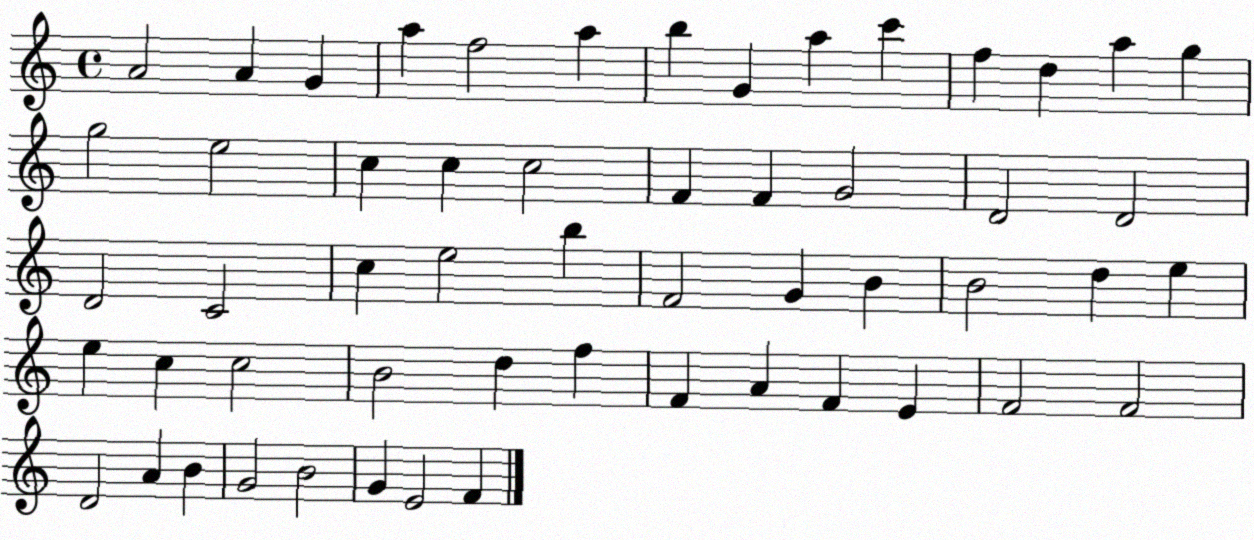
X:1
T:
M:C
L:1/8
K:C
A4 A2 G2 | a2 f4 a2 | b2 G2 a2 c'2 | f2 d2 a2 g2 |
g4 e4 | c2 c2 c4 | F2 F2 G4 | D4 D4 |
D4 C4 | c2 e4 b2 | F4 G2 B2 | B4 d2 e2 |
e2 c2 c4 | B4 d2 f2 | F2 A2 F2 E2 | F4 F4 |
D4 A2 B2 | G4 B4 | G2 E4 F2 |]